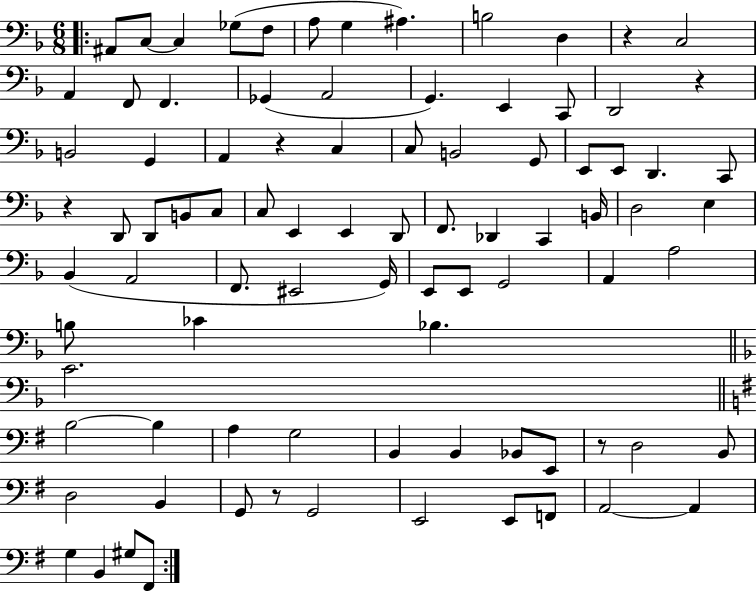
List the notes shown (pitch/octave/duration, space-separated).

A#2/e C3/e C3/q Gb3/e F3/e A3/e G3/q A#3/q. B3/h D3/q R/q C3/h A2/q F2/e F2/q. Gb2/q A2/h G2/q. E2/q C2/e D2/h R/q B2/h G2/q A2/q R/q C3/q C3/e B2/h G2/e E2/e E2/e D2/q. C2/e R/q D2/e D2/e B2/e C3/e C3/e E2/q E2/q D2/e F2/e. Db2/q C2/q B2/s D3/h E3/q Bb2/q A2/h F2/e. E#2/h G2/s E2/e E2/e G2/h A2/q A3/h B3/e Cb4/q Bb3/q. C4/h. B3/h B3/q A3/q G3/h B2/q B2/q Bb2/e E2/e R/e D3/h B2/e D3/h B2/q G2/e R/e G2/h E2/h E2/e F2/e A2/h A2/q G3/q B2/q G#3/e F#2/e